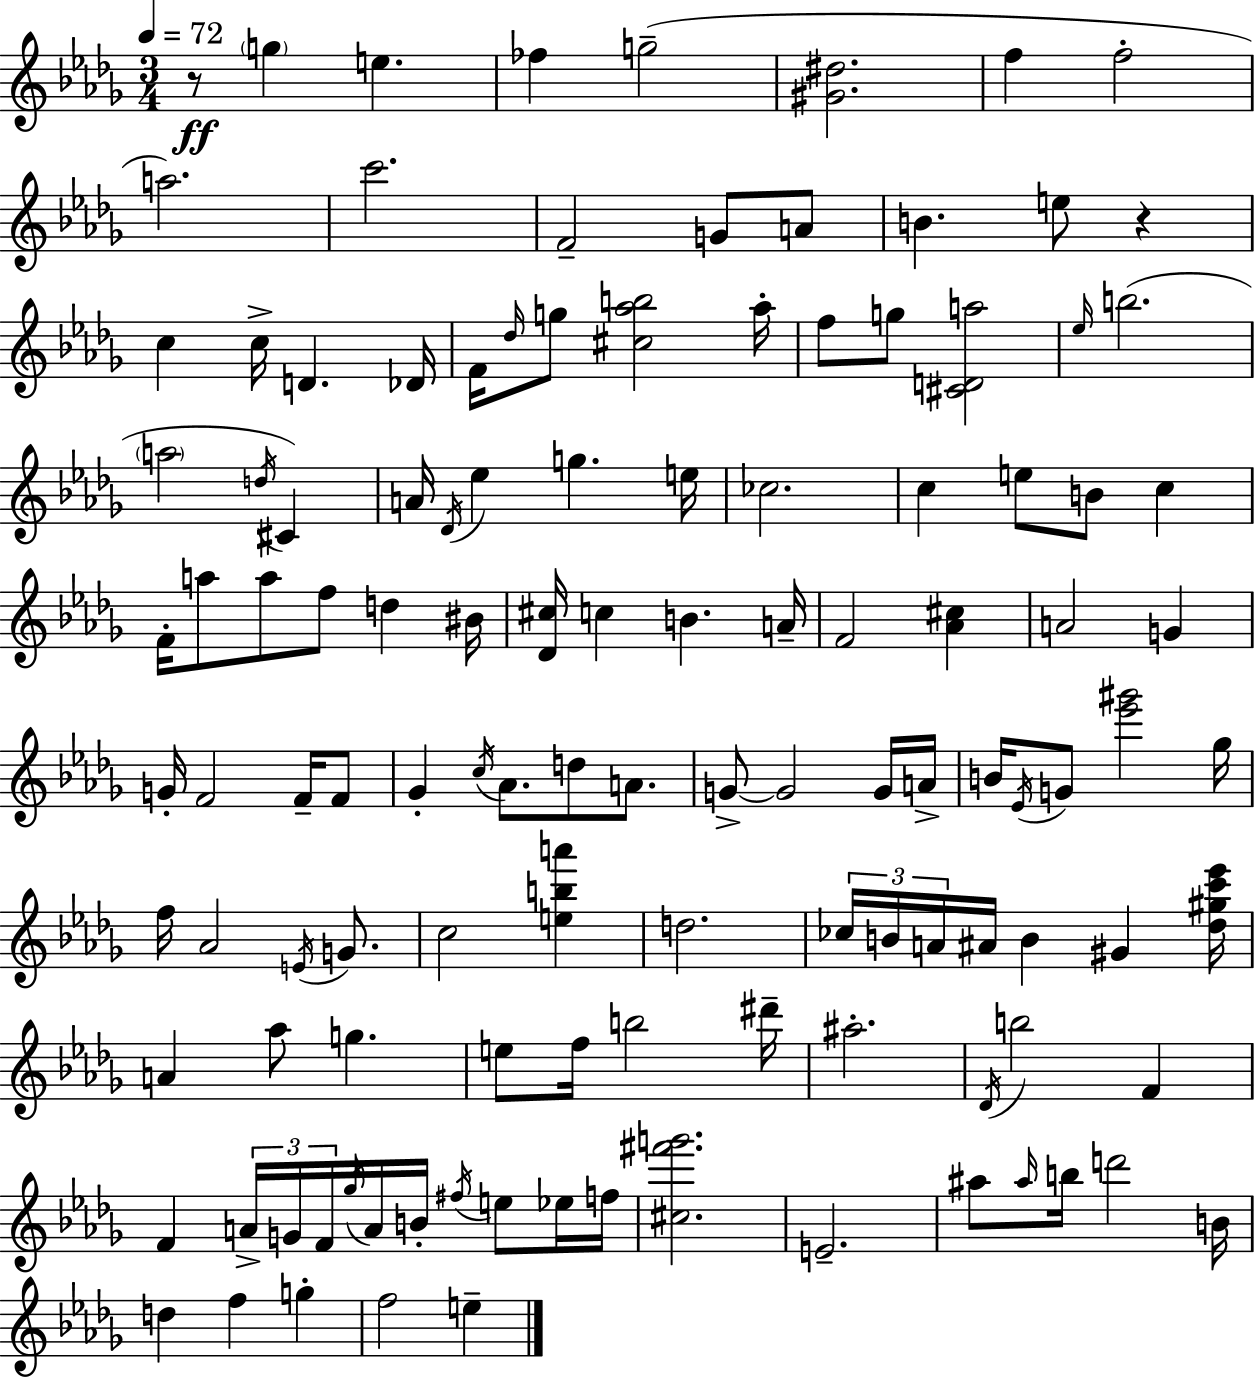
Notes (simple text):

R/e G5/q E5/q. Fb5/q G5/h [G#4,D#5]/h. F5/q F5/h A5/h. C6/h. F4/h G4/e A4/e B4/q. E5/e R/q C5/q C5/s D4/q. Db4/s F4/s {Db5/s} G5/e [C#5,Ab5,B5]/h Ab5/s F5/e G5/e [C#4,D4,A5]/h {Eb5/s} B5/h. A5/h {D5/s} C#4/q A4/s {Db4/s} Eb5/q G5/q. E5/s Cb5/h. C5/q E5/e B4/e C5/q F4/s A5/e A5/e F5/e D5/q B#4/s [Db4,C#5]/s C5/q B4/q. A4/s F4/h [Ab4,C#5]/q A4/h G4/q G4/s F4/h F4/s F4/e Gb4/q {C5/s} Ab4/e. D5/e A4/e. G4/e G4/h G4/s A4/s B4/s {Eb4/s} G4/e [Eb6,G#6]/h Gb5/s F5/s Ab4/h {E4/s} G4/e. C5/h [E5,B5,A6]/q D5/h. 3(Cb5/s B4/s A4/s) A#4/s B4/q G#4/q [Db5,G#5,C6,Eb6]/s A4/q Ab5/e G5/q. E5/e F5/s B5/h D#6/s A#5/h. {Db4/s} B5/h F4/q F4/q 3(A4/s G4/s F4/s) {Gb5/s} A4/s B4/s {F#5/s} E5/e Eb5/s F5/s [C#5,F#6,G6]/h. E4/h. A#5/e {A#5/s} B5/s D6/h B4/s D5/q F5/q G5/q F5/h E5/q